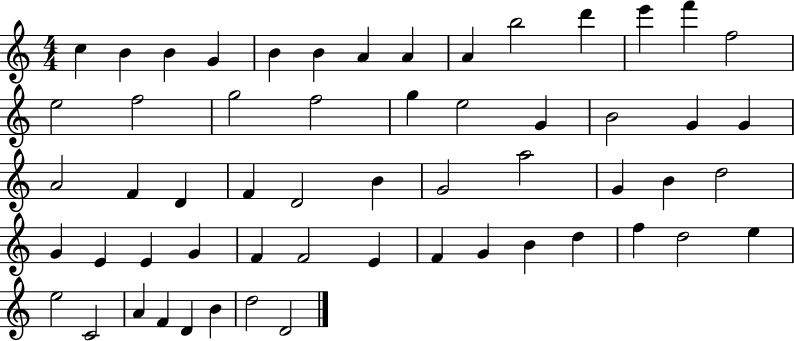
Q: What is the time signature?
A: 4/4